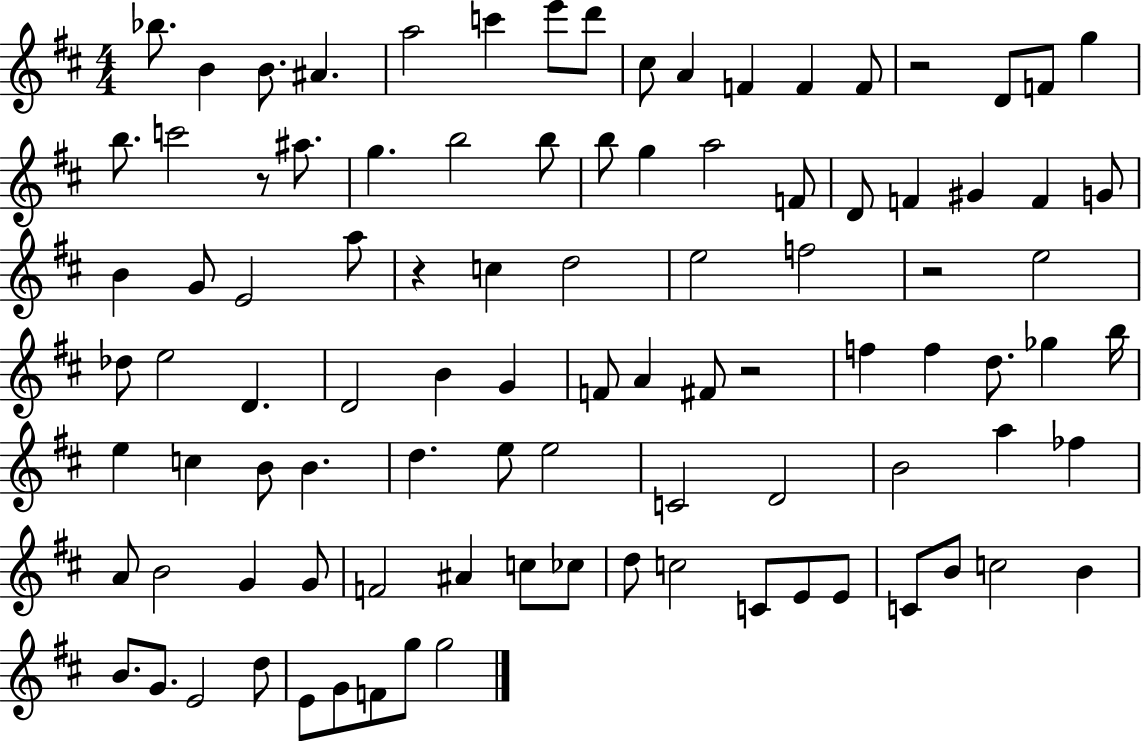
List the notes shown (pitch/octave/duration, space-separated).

Bb5/e. B4/q B4/e. A#4/q. A5/h C6/q E6/e D6/e C#5/e A4/q F4/q F4/q F4/e R/h D4/e F4/e G5/q B5/e. C6/h R/e A#5/e. G5/q. B5/h B5/e B5/e G5/q A5/h F4/e D4/e F4/q G#4/q F4/q G4/e B4/q G4/e E4/h A5/e R/q C5/q D5/h E5/h F5/h R/h E5/h Db5/e E5/h D4/q. D4/h B4/q G4/q F4/e A4/q F#4/e R/h F5/q F5/q D5/e. Gb5/q B5/s E5/q C5/q B4/e B4/q. D5/q. E5/e E5/h C4/h D4/h B4/h A5/q Fb5/q A4/e B4/h G4/q G4/e F4/h A#4/q C5/e Cb5/e D5/e C5/h C4/e E4/e E4/e C4/e B4/e C5/h B4/q B4/e. G4/e. E4/h D5/e E4/e G4/e F4/e G5/e G5/h